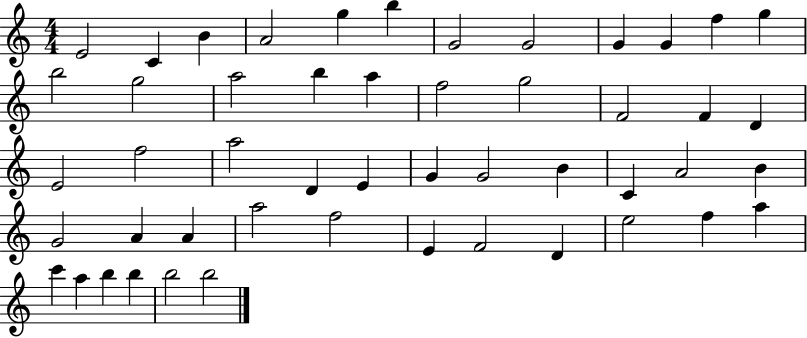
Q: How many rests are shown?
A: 0